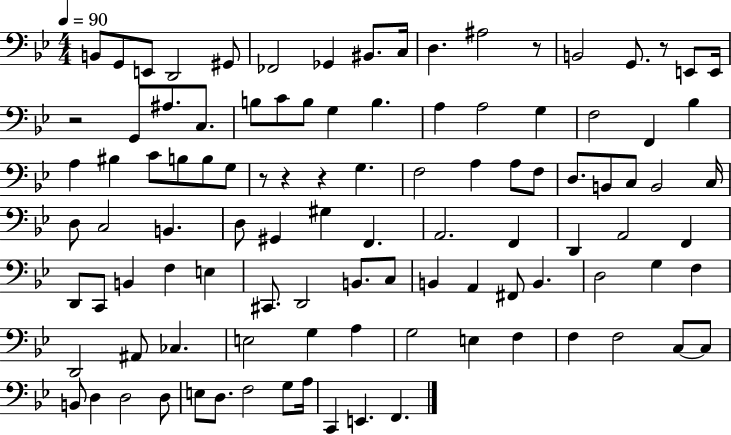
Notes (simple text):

B2/e G2/e E2/e D2/h G#2/e Fb2/h Gb2/q B#2/e. C3/s D3/q. A#3/h R/e B2/h G2/e. R/e E2/e E2/s R/h G2/e A#3/e. C3/e. B3/e C4/e B3/e G3/q B3/q. A3/q A3/h G3/q F3/h F2/q Bb3/q A3/q B#3/q C4/e B3/e B3/e G3/e R/e R/q R/q G3/q. F3/h A3/q A3/e F3/e D3/e. B2/e C3/e B2/h C3/s D3/e C3/h B2/q. D3/e G#2/q G#3/q F2/q. A2/h. F2/q D2/q A2/h F2/q D2/e C2/e B2/q F3/q E3/q C#2/e. D2/h B2/e. C3/e B2/q A2/q F#2/e B2/q. D3/h G3/q F3/q D2/h A#2/e Cb3/q. E3/h G3/q A3/q G3/h E3/q F3/q F3/q F3/h C3/e C3/e B2/e D3/q D3/h D3/e E3/e D3/e. F3/h G3/e A3/s C2/q E2/q. F2/q.